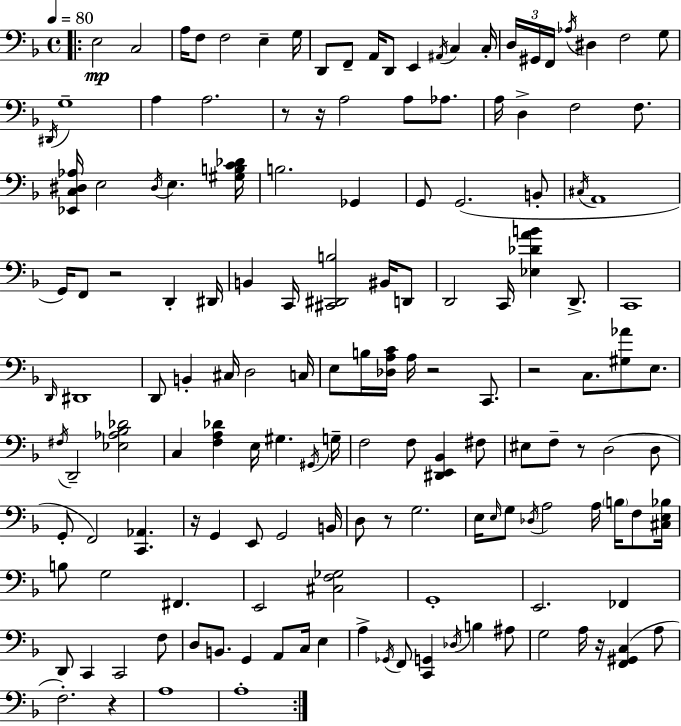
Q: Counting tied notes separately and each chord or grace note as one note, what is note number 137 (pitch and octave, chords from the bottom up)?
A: [F2,G#2,C3]